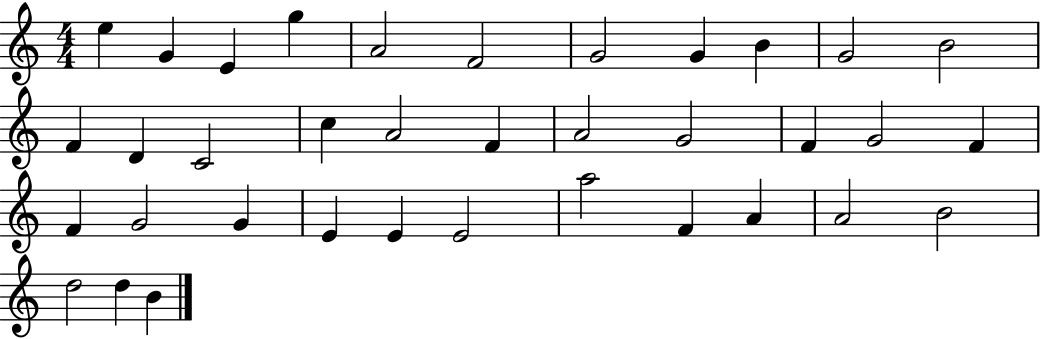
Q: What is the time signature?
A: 4/4